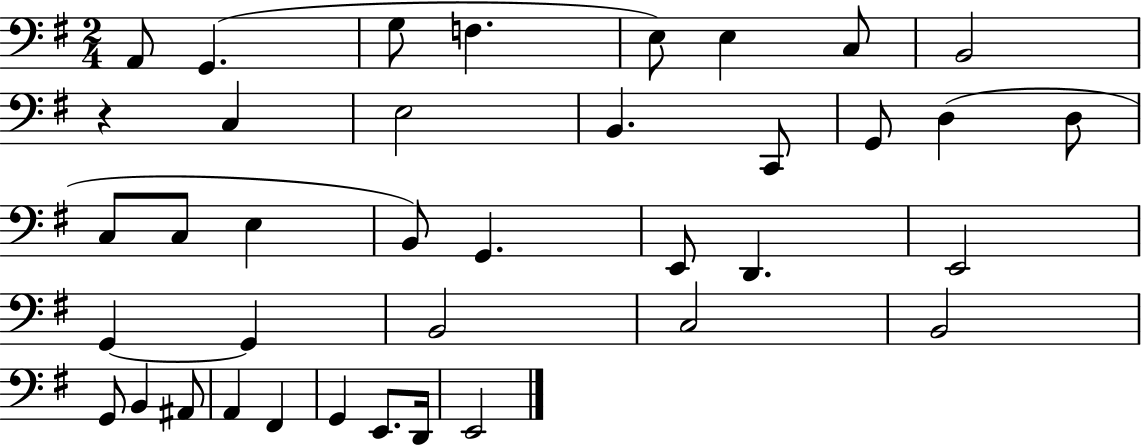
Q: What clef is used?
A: bass